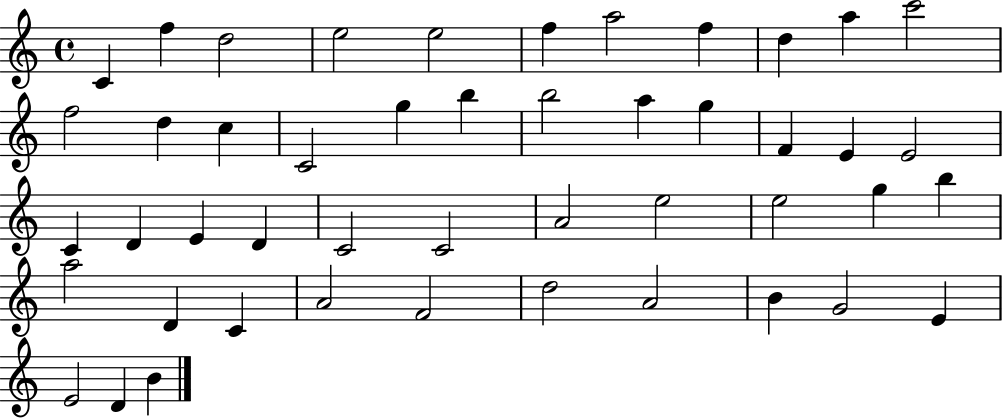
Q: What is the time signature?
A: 4/4